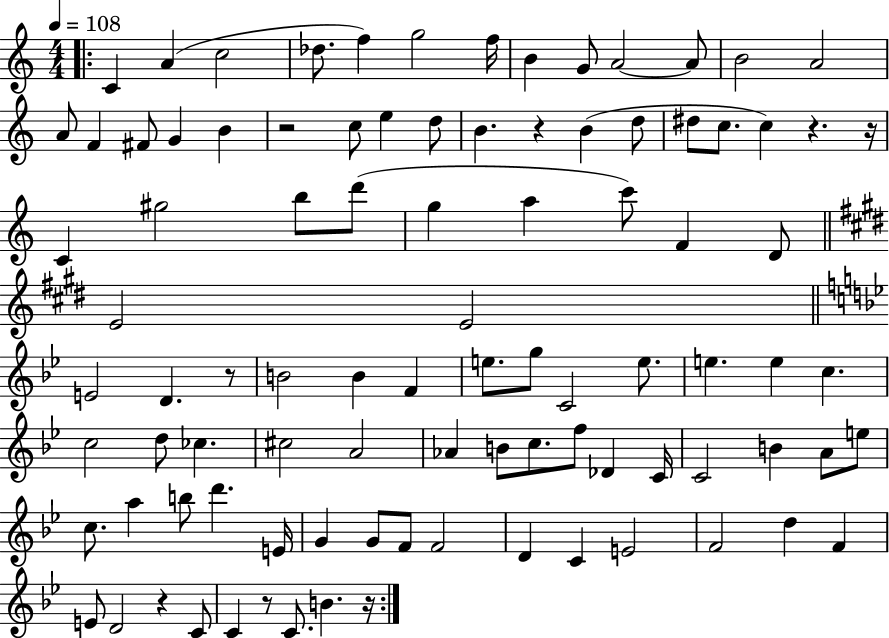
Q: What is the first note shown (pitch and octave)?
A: C4